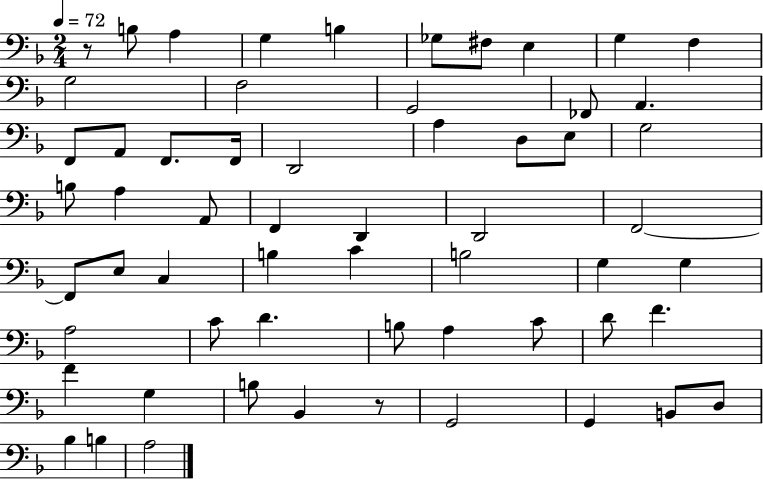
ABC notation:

X:1
T:
M:2/4
L:1/8
Q:1/4=72
K:F clef=bass
z =B, A,2 | G,2 =B,2 | _G, ^F, E,2 | G,2 F,2 |
G,4 | F,4 | G,,4 | _F,, A,,3 |
F,, A,, F,,3/2 F,,/2 | D,,4 | A,2 D, E, | G,4 |
=B, A,2 A,, | F,,2 D,,2 | D,,4 | F,,4- |
F,, E, C,2 | =B,2 C2 | =B,4 | G,2 G,2 |
A,4 | C D3 | =B, A,2 C | D F3 |
F2 G,2 | =B, _B,,2 z | G,,4 | G,,2 =B,, D, |
B,2 =B,2 | A,4 |]